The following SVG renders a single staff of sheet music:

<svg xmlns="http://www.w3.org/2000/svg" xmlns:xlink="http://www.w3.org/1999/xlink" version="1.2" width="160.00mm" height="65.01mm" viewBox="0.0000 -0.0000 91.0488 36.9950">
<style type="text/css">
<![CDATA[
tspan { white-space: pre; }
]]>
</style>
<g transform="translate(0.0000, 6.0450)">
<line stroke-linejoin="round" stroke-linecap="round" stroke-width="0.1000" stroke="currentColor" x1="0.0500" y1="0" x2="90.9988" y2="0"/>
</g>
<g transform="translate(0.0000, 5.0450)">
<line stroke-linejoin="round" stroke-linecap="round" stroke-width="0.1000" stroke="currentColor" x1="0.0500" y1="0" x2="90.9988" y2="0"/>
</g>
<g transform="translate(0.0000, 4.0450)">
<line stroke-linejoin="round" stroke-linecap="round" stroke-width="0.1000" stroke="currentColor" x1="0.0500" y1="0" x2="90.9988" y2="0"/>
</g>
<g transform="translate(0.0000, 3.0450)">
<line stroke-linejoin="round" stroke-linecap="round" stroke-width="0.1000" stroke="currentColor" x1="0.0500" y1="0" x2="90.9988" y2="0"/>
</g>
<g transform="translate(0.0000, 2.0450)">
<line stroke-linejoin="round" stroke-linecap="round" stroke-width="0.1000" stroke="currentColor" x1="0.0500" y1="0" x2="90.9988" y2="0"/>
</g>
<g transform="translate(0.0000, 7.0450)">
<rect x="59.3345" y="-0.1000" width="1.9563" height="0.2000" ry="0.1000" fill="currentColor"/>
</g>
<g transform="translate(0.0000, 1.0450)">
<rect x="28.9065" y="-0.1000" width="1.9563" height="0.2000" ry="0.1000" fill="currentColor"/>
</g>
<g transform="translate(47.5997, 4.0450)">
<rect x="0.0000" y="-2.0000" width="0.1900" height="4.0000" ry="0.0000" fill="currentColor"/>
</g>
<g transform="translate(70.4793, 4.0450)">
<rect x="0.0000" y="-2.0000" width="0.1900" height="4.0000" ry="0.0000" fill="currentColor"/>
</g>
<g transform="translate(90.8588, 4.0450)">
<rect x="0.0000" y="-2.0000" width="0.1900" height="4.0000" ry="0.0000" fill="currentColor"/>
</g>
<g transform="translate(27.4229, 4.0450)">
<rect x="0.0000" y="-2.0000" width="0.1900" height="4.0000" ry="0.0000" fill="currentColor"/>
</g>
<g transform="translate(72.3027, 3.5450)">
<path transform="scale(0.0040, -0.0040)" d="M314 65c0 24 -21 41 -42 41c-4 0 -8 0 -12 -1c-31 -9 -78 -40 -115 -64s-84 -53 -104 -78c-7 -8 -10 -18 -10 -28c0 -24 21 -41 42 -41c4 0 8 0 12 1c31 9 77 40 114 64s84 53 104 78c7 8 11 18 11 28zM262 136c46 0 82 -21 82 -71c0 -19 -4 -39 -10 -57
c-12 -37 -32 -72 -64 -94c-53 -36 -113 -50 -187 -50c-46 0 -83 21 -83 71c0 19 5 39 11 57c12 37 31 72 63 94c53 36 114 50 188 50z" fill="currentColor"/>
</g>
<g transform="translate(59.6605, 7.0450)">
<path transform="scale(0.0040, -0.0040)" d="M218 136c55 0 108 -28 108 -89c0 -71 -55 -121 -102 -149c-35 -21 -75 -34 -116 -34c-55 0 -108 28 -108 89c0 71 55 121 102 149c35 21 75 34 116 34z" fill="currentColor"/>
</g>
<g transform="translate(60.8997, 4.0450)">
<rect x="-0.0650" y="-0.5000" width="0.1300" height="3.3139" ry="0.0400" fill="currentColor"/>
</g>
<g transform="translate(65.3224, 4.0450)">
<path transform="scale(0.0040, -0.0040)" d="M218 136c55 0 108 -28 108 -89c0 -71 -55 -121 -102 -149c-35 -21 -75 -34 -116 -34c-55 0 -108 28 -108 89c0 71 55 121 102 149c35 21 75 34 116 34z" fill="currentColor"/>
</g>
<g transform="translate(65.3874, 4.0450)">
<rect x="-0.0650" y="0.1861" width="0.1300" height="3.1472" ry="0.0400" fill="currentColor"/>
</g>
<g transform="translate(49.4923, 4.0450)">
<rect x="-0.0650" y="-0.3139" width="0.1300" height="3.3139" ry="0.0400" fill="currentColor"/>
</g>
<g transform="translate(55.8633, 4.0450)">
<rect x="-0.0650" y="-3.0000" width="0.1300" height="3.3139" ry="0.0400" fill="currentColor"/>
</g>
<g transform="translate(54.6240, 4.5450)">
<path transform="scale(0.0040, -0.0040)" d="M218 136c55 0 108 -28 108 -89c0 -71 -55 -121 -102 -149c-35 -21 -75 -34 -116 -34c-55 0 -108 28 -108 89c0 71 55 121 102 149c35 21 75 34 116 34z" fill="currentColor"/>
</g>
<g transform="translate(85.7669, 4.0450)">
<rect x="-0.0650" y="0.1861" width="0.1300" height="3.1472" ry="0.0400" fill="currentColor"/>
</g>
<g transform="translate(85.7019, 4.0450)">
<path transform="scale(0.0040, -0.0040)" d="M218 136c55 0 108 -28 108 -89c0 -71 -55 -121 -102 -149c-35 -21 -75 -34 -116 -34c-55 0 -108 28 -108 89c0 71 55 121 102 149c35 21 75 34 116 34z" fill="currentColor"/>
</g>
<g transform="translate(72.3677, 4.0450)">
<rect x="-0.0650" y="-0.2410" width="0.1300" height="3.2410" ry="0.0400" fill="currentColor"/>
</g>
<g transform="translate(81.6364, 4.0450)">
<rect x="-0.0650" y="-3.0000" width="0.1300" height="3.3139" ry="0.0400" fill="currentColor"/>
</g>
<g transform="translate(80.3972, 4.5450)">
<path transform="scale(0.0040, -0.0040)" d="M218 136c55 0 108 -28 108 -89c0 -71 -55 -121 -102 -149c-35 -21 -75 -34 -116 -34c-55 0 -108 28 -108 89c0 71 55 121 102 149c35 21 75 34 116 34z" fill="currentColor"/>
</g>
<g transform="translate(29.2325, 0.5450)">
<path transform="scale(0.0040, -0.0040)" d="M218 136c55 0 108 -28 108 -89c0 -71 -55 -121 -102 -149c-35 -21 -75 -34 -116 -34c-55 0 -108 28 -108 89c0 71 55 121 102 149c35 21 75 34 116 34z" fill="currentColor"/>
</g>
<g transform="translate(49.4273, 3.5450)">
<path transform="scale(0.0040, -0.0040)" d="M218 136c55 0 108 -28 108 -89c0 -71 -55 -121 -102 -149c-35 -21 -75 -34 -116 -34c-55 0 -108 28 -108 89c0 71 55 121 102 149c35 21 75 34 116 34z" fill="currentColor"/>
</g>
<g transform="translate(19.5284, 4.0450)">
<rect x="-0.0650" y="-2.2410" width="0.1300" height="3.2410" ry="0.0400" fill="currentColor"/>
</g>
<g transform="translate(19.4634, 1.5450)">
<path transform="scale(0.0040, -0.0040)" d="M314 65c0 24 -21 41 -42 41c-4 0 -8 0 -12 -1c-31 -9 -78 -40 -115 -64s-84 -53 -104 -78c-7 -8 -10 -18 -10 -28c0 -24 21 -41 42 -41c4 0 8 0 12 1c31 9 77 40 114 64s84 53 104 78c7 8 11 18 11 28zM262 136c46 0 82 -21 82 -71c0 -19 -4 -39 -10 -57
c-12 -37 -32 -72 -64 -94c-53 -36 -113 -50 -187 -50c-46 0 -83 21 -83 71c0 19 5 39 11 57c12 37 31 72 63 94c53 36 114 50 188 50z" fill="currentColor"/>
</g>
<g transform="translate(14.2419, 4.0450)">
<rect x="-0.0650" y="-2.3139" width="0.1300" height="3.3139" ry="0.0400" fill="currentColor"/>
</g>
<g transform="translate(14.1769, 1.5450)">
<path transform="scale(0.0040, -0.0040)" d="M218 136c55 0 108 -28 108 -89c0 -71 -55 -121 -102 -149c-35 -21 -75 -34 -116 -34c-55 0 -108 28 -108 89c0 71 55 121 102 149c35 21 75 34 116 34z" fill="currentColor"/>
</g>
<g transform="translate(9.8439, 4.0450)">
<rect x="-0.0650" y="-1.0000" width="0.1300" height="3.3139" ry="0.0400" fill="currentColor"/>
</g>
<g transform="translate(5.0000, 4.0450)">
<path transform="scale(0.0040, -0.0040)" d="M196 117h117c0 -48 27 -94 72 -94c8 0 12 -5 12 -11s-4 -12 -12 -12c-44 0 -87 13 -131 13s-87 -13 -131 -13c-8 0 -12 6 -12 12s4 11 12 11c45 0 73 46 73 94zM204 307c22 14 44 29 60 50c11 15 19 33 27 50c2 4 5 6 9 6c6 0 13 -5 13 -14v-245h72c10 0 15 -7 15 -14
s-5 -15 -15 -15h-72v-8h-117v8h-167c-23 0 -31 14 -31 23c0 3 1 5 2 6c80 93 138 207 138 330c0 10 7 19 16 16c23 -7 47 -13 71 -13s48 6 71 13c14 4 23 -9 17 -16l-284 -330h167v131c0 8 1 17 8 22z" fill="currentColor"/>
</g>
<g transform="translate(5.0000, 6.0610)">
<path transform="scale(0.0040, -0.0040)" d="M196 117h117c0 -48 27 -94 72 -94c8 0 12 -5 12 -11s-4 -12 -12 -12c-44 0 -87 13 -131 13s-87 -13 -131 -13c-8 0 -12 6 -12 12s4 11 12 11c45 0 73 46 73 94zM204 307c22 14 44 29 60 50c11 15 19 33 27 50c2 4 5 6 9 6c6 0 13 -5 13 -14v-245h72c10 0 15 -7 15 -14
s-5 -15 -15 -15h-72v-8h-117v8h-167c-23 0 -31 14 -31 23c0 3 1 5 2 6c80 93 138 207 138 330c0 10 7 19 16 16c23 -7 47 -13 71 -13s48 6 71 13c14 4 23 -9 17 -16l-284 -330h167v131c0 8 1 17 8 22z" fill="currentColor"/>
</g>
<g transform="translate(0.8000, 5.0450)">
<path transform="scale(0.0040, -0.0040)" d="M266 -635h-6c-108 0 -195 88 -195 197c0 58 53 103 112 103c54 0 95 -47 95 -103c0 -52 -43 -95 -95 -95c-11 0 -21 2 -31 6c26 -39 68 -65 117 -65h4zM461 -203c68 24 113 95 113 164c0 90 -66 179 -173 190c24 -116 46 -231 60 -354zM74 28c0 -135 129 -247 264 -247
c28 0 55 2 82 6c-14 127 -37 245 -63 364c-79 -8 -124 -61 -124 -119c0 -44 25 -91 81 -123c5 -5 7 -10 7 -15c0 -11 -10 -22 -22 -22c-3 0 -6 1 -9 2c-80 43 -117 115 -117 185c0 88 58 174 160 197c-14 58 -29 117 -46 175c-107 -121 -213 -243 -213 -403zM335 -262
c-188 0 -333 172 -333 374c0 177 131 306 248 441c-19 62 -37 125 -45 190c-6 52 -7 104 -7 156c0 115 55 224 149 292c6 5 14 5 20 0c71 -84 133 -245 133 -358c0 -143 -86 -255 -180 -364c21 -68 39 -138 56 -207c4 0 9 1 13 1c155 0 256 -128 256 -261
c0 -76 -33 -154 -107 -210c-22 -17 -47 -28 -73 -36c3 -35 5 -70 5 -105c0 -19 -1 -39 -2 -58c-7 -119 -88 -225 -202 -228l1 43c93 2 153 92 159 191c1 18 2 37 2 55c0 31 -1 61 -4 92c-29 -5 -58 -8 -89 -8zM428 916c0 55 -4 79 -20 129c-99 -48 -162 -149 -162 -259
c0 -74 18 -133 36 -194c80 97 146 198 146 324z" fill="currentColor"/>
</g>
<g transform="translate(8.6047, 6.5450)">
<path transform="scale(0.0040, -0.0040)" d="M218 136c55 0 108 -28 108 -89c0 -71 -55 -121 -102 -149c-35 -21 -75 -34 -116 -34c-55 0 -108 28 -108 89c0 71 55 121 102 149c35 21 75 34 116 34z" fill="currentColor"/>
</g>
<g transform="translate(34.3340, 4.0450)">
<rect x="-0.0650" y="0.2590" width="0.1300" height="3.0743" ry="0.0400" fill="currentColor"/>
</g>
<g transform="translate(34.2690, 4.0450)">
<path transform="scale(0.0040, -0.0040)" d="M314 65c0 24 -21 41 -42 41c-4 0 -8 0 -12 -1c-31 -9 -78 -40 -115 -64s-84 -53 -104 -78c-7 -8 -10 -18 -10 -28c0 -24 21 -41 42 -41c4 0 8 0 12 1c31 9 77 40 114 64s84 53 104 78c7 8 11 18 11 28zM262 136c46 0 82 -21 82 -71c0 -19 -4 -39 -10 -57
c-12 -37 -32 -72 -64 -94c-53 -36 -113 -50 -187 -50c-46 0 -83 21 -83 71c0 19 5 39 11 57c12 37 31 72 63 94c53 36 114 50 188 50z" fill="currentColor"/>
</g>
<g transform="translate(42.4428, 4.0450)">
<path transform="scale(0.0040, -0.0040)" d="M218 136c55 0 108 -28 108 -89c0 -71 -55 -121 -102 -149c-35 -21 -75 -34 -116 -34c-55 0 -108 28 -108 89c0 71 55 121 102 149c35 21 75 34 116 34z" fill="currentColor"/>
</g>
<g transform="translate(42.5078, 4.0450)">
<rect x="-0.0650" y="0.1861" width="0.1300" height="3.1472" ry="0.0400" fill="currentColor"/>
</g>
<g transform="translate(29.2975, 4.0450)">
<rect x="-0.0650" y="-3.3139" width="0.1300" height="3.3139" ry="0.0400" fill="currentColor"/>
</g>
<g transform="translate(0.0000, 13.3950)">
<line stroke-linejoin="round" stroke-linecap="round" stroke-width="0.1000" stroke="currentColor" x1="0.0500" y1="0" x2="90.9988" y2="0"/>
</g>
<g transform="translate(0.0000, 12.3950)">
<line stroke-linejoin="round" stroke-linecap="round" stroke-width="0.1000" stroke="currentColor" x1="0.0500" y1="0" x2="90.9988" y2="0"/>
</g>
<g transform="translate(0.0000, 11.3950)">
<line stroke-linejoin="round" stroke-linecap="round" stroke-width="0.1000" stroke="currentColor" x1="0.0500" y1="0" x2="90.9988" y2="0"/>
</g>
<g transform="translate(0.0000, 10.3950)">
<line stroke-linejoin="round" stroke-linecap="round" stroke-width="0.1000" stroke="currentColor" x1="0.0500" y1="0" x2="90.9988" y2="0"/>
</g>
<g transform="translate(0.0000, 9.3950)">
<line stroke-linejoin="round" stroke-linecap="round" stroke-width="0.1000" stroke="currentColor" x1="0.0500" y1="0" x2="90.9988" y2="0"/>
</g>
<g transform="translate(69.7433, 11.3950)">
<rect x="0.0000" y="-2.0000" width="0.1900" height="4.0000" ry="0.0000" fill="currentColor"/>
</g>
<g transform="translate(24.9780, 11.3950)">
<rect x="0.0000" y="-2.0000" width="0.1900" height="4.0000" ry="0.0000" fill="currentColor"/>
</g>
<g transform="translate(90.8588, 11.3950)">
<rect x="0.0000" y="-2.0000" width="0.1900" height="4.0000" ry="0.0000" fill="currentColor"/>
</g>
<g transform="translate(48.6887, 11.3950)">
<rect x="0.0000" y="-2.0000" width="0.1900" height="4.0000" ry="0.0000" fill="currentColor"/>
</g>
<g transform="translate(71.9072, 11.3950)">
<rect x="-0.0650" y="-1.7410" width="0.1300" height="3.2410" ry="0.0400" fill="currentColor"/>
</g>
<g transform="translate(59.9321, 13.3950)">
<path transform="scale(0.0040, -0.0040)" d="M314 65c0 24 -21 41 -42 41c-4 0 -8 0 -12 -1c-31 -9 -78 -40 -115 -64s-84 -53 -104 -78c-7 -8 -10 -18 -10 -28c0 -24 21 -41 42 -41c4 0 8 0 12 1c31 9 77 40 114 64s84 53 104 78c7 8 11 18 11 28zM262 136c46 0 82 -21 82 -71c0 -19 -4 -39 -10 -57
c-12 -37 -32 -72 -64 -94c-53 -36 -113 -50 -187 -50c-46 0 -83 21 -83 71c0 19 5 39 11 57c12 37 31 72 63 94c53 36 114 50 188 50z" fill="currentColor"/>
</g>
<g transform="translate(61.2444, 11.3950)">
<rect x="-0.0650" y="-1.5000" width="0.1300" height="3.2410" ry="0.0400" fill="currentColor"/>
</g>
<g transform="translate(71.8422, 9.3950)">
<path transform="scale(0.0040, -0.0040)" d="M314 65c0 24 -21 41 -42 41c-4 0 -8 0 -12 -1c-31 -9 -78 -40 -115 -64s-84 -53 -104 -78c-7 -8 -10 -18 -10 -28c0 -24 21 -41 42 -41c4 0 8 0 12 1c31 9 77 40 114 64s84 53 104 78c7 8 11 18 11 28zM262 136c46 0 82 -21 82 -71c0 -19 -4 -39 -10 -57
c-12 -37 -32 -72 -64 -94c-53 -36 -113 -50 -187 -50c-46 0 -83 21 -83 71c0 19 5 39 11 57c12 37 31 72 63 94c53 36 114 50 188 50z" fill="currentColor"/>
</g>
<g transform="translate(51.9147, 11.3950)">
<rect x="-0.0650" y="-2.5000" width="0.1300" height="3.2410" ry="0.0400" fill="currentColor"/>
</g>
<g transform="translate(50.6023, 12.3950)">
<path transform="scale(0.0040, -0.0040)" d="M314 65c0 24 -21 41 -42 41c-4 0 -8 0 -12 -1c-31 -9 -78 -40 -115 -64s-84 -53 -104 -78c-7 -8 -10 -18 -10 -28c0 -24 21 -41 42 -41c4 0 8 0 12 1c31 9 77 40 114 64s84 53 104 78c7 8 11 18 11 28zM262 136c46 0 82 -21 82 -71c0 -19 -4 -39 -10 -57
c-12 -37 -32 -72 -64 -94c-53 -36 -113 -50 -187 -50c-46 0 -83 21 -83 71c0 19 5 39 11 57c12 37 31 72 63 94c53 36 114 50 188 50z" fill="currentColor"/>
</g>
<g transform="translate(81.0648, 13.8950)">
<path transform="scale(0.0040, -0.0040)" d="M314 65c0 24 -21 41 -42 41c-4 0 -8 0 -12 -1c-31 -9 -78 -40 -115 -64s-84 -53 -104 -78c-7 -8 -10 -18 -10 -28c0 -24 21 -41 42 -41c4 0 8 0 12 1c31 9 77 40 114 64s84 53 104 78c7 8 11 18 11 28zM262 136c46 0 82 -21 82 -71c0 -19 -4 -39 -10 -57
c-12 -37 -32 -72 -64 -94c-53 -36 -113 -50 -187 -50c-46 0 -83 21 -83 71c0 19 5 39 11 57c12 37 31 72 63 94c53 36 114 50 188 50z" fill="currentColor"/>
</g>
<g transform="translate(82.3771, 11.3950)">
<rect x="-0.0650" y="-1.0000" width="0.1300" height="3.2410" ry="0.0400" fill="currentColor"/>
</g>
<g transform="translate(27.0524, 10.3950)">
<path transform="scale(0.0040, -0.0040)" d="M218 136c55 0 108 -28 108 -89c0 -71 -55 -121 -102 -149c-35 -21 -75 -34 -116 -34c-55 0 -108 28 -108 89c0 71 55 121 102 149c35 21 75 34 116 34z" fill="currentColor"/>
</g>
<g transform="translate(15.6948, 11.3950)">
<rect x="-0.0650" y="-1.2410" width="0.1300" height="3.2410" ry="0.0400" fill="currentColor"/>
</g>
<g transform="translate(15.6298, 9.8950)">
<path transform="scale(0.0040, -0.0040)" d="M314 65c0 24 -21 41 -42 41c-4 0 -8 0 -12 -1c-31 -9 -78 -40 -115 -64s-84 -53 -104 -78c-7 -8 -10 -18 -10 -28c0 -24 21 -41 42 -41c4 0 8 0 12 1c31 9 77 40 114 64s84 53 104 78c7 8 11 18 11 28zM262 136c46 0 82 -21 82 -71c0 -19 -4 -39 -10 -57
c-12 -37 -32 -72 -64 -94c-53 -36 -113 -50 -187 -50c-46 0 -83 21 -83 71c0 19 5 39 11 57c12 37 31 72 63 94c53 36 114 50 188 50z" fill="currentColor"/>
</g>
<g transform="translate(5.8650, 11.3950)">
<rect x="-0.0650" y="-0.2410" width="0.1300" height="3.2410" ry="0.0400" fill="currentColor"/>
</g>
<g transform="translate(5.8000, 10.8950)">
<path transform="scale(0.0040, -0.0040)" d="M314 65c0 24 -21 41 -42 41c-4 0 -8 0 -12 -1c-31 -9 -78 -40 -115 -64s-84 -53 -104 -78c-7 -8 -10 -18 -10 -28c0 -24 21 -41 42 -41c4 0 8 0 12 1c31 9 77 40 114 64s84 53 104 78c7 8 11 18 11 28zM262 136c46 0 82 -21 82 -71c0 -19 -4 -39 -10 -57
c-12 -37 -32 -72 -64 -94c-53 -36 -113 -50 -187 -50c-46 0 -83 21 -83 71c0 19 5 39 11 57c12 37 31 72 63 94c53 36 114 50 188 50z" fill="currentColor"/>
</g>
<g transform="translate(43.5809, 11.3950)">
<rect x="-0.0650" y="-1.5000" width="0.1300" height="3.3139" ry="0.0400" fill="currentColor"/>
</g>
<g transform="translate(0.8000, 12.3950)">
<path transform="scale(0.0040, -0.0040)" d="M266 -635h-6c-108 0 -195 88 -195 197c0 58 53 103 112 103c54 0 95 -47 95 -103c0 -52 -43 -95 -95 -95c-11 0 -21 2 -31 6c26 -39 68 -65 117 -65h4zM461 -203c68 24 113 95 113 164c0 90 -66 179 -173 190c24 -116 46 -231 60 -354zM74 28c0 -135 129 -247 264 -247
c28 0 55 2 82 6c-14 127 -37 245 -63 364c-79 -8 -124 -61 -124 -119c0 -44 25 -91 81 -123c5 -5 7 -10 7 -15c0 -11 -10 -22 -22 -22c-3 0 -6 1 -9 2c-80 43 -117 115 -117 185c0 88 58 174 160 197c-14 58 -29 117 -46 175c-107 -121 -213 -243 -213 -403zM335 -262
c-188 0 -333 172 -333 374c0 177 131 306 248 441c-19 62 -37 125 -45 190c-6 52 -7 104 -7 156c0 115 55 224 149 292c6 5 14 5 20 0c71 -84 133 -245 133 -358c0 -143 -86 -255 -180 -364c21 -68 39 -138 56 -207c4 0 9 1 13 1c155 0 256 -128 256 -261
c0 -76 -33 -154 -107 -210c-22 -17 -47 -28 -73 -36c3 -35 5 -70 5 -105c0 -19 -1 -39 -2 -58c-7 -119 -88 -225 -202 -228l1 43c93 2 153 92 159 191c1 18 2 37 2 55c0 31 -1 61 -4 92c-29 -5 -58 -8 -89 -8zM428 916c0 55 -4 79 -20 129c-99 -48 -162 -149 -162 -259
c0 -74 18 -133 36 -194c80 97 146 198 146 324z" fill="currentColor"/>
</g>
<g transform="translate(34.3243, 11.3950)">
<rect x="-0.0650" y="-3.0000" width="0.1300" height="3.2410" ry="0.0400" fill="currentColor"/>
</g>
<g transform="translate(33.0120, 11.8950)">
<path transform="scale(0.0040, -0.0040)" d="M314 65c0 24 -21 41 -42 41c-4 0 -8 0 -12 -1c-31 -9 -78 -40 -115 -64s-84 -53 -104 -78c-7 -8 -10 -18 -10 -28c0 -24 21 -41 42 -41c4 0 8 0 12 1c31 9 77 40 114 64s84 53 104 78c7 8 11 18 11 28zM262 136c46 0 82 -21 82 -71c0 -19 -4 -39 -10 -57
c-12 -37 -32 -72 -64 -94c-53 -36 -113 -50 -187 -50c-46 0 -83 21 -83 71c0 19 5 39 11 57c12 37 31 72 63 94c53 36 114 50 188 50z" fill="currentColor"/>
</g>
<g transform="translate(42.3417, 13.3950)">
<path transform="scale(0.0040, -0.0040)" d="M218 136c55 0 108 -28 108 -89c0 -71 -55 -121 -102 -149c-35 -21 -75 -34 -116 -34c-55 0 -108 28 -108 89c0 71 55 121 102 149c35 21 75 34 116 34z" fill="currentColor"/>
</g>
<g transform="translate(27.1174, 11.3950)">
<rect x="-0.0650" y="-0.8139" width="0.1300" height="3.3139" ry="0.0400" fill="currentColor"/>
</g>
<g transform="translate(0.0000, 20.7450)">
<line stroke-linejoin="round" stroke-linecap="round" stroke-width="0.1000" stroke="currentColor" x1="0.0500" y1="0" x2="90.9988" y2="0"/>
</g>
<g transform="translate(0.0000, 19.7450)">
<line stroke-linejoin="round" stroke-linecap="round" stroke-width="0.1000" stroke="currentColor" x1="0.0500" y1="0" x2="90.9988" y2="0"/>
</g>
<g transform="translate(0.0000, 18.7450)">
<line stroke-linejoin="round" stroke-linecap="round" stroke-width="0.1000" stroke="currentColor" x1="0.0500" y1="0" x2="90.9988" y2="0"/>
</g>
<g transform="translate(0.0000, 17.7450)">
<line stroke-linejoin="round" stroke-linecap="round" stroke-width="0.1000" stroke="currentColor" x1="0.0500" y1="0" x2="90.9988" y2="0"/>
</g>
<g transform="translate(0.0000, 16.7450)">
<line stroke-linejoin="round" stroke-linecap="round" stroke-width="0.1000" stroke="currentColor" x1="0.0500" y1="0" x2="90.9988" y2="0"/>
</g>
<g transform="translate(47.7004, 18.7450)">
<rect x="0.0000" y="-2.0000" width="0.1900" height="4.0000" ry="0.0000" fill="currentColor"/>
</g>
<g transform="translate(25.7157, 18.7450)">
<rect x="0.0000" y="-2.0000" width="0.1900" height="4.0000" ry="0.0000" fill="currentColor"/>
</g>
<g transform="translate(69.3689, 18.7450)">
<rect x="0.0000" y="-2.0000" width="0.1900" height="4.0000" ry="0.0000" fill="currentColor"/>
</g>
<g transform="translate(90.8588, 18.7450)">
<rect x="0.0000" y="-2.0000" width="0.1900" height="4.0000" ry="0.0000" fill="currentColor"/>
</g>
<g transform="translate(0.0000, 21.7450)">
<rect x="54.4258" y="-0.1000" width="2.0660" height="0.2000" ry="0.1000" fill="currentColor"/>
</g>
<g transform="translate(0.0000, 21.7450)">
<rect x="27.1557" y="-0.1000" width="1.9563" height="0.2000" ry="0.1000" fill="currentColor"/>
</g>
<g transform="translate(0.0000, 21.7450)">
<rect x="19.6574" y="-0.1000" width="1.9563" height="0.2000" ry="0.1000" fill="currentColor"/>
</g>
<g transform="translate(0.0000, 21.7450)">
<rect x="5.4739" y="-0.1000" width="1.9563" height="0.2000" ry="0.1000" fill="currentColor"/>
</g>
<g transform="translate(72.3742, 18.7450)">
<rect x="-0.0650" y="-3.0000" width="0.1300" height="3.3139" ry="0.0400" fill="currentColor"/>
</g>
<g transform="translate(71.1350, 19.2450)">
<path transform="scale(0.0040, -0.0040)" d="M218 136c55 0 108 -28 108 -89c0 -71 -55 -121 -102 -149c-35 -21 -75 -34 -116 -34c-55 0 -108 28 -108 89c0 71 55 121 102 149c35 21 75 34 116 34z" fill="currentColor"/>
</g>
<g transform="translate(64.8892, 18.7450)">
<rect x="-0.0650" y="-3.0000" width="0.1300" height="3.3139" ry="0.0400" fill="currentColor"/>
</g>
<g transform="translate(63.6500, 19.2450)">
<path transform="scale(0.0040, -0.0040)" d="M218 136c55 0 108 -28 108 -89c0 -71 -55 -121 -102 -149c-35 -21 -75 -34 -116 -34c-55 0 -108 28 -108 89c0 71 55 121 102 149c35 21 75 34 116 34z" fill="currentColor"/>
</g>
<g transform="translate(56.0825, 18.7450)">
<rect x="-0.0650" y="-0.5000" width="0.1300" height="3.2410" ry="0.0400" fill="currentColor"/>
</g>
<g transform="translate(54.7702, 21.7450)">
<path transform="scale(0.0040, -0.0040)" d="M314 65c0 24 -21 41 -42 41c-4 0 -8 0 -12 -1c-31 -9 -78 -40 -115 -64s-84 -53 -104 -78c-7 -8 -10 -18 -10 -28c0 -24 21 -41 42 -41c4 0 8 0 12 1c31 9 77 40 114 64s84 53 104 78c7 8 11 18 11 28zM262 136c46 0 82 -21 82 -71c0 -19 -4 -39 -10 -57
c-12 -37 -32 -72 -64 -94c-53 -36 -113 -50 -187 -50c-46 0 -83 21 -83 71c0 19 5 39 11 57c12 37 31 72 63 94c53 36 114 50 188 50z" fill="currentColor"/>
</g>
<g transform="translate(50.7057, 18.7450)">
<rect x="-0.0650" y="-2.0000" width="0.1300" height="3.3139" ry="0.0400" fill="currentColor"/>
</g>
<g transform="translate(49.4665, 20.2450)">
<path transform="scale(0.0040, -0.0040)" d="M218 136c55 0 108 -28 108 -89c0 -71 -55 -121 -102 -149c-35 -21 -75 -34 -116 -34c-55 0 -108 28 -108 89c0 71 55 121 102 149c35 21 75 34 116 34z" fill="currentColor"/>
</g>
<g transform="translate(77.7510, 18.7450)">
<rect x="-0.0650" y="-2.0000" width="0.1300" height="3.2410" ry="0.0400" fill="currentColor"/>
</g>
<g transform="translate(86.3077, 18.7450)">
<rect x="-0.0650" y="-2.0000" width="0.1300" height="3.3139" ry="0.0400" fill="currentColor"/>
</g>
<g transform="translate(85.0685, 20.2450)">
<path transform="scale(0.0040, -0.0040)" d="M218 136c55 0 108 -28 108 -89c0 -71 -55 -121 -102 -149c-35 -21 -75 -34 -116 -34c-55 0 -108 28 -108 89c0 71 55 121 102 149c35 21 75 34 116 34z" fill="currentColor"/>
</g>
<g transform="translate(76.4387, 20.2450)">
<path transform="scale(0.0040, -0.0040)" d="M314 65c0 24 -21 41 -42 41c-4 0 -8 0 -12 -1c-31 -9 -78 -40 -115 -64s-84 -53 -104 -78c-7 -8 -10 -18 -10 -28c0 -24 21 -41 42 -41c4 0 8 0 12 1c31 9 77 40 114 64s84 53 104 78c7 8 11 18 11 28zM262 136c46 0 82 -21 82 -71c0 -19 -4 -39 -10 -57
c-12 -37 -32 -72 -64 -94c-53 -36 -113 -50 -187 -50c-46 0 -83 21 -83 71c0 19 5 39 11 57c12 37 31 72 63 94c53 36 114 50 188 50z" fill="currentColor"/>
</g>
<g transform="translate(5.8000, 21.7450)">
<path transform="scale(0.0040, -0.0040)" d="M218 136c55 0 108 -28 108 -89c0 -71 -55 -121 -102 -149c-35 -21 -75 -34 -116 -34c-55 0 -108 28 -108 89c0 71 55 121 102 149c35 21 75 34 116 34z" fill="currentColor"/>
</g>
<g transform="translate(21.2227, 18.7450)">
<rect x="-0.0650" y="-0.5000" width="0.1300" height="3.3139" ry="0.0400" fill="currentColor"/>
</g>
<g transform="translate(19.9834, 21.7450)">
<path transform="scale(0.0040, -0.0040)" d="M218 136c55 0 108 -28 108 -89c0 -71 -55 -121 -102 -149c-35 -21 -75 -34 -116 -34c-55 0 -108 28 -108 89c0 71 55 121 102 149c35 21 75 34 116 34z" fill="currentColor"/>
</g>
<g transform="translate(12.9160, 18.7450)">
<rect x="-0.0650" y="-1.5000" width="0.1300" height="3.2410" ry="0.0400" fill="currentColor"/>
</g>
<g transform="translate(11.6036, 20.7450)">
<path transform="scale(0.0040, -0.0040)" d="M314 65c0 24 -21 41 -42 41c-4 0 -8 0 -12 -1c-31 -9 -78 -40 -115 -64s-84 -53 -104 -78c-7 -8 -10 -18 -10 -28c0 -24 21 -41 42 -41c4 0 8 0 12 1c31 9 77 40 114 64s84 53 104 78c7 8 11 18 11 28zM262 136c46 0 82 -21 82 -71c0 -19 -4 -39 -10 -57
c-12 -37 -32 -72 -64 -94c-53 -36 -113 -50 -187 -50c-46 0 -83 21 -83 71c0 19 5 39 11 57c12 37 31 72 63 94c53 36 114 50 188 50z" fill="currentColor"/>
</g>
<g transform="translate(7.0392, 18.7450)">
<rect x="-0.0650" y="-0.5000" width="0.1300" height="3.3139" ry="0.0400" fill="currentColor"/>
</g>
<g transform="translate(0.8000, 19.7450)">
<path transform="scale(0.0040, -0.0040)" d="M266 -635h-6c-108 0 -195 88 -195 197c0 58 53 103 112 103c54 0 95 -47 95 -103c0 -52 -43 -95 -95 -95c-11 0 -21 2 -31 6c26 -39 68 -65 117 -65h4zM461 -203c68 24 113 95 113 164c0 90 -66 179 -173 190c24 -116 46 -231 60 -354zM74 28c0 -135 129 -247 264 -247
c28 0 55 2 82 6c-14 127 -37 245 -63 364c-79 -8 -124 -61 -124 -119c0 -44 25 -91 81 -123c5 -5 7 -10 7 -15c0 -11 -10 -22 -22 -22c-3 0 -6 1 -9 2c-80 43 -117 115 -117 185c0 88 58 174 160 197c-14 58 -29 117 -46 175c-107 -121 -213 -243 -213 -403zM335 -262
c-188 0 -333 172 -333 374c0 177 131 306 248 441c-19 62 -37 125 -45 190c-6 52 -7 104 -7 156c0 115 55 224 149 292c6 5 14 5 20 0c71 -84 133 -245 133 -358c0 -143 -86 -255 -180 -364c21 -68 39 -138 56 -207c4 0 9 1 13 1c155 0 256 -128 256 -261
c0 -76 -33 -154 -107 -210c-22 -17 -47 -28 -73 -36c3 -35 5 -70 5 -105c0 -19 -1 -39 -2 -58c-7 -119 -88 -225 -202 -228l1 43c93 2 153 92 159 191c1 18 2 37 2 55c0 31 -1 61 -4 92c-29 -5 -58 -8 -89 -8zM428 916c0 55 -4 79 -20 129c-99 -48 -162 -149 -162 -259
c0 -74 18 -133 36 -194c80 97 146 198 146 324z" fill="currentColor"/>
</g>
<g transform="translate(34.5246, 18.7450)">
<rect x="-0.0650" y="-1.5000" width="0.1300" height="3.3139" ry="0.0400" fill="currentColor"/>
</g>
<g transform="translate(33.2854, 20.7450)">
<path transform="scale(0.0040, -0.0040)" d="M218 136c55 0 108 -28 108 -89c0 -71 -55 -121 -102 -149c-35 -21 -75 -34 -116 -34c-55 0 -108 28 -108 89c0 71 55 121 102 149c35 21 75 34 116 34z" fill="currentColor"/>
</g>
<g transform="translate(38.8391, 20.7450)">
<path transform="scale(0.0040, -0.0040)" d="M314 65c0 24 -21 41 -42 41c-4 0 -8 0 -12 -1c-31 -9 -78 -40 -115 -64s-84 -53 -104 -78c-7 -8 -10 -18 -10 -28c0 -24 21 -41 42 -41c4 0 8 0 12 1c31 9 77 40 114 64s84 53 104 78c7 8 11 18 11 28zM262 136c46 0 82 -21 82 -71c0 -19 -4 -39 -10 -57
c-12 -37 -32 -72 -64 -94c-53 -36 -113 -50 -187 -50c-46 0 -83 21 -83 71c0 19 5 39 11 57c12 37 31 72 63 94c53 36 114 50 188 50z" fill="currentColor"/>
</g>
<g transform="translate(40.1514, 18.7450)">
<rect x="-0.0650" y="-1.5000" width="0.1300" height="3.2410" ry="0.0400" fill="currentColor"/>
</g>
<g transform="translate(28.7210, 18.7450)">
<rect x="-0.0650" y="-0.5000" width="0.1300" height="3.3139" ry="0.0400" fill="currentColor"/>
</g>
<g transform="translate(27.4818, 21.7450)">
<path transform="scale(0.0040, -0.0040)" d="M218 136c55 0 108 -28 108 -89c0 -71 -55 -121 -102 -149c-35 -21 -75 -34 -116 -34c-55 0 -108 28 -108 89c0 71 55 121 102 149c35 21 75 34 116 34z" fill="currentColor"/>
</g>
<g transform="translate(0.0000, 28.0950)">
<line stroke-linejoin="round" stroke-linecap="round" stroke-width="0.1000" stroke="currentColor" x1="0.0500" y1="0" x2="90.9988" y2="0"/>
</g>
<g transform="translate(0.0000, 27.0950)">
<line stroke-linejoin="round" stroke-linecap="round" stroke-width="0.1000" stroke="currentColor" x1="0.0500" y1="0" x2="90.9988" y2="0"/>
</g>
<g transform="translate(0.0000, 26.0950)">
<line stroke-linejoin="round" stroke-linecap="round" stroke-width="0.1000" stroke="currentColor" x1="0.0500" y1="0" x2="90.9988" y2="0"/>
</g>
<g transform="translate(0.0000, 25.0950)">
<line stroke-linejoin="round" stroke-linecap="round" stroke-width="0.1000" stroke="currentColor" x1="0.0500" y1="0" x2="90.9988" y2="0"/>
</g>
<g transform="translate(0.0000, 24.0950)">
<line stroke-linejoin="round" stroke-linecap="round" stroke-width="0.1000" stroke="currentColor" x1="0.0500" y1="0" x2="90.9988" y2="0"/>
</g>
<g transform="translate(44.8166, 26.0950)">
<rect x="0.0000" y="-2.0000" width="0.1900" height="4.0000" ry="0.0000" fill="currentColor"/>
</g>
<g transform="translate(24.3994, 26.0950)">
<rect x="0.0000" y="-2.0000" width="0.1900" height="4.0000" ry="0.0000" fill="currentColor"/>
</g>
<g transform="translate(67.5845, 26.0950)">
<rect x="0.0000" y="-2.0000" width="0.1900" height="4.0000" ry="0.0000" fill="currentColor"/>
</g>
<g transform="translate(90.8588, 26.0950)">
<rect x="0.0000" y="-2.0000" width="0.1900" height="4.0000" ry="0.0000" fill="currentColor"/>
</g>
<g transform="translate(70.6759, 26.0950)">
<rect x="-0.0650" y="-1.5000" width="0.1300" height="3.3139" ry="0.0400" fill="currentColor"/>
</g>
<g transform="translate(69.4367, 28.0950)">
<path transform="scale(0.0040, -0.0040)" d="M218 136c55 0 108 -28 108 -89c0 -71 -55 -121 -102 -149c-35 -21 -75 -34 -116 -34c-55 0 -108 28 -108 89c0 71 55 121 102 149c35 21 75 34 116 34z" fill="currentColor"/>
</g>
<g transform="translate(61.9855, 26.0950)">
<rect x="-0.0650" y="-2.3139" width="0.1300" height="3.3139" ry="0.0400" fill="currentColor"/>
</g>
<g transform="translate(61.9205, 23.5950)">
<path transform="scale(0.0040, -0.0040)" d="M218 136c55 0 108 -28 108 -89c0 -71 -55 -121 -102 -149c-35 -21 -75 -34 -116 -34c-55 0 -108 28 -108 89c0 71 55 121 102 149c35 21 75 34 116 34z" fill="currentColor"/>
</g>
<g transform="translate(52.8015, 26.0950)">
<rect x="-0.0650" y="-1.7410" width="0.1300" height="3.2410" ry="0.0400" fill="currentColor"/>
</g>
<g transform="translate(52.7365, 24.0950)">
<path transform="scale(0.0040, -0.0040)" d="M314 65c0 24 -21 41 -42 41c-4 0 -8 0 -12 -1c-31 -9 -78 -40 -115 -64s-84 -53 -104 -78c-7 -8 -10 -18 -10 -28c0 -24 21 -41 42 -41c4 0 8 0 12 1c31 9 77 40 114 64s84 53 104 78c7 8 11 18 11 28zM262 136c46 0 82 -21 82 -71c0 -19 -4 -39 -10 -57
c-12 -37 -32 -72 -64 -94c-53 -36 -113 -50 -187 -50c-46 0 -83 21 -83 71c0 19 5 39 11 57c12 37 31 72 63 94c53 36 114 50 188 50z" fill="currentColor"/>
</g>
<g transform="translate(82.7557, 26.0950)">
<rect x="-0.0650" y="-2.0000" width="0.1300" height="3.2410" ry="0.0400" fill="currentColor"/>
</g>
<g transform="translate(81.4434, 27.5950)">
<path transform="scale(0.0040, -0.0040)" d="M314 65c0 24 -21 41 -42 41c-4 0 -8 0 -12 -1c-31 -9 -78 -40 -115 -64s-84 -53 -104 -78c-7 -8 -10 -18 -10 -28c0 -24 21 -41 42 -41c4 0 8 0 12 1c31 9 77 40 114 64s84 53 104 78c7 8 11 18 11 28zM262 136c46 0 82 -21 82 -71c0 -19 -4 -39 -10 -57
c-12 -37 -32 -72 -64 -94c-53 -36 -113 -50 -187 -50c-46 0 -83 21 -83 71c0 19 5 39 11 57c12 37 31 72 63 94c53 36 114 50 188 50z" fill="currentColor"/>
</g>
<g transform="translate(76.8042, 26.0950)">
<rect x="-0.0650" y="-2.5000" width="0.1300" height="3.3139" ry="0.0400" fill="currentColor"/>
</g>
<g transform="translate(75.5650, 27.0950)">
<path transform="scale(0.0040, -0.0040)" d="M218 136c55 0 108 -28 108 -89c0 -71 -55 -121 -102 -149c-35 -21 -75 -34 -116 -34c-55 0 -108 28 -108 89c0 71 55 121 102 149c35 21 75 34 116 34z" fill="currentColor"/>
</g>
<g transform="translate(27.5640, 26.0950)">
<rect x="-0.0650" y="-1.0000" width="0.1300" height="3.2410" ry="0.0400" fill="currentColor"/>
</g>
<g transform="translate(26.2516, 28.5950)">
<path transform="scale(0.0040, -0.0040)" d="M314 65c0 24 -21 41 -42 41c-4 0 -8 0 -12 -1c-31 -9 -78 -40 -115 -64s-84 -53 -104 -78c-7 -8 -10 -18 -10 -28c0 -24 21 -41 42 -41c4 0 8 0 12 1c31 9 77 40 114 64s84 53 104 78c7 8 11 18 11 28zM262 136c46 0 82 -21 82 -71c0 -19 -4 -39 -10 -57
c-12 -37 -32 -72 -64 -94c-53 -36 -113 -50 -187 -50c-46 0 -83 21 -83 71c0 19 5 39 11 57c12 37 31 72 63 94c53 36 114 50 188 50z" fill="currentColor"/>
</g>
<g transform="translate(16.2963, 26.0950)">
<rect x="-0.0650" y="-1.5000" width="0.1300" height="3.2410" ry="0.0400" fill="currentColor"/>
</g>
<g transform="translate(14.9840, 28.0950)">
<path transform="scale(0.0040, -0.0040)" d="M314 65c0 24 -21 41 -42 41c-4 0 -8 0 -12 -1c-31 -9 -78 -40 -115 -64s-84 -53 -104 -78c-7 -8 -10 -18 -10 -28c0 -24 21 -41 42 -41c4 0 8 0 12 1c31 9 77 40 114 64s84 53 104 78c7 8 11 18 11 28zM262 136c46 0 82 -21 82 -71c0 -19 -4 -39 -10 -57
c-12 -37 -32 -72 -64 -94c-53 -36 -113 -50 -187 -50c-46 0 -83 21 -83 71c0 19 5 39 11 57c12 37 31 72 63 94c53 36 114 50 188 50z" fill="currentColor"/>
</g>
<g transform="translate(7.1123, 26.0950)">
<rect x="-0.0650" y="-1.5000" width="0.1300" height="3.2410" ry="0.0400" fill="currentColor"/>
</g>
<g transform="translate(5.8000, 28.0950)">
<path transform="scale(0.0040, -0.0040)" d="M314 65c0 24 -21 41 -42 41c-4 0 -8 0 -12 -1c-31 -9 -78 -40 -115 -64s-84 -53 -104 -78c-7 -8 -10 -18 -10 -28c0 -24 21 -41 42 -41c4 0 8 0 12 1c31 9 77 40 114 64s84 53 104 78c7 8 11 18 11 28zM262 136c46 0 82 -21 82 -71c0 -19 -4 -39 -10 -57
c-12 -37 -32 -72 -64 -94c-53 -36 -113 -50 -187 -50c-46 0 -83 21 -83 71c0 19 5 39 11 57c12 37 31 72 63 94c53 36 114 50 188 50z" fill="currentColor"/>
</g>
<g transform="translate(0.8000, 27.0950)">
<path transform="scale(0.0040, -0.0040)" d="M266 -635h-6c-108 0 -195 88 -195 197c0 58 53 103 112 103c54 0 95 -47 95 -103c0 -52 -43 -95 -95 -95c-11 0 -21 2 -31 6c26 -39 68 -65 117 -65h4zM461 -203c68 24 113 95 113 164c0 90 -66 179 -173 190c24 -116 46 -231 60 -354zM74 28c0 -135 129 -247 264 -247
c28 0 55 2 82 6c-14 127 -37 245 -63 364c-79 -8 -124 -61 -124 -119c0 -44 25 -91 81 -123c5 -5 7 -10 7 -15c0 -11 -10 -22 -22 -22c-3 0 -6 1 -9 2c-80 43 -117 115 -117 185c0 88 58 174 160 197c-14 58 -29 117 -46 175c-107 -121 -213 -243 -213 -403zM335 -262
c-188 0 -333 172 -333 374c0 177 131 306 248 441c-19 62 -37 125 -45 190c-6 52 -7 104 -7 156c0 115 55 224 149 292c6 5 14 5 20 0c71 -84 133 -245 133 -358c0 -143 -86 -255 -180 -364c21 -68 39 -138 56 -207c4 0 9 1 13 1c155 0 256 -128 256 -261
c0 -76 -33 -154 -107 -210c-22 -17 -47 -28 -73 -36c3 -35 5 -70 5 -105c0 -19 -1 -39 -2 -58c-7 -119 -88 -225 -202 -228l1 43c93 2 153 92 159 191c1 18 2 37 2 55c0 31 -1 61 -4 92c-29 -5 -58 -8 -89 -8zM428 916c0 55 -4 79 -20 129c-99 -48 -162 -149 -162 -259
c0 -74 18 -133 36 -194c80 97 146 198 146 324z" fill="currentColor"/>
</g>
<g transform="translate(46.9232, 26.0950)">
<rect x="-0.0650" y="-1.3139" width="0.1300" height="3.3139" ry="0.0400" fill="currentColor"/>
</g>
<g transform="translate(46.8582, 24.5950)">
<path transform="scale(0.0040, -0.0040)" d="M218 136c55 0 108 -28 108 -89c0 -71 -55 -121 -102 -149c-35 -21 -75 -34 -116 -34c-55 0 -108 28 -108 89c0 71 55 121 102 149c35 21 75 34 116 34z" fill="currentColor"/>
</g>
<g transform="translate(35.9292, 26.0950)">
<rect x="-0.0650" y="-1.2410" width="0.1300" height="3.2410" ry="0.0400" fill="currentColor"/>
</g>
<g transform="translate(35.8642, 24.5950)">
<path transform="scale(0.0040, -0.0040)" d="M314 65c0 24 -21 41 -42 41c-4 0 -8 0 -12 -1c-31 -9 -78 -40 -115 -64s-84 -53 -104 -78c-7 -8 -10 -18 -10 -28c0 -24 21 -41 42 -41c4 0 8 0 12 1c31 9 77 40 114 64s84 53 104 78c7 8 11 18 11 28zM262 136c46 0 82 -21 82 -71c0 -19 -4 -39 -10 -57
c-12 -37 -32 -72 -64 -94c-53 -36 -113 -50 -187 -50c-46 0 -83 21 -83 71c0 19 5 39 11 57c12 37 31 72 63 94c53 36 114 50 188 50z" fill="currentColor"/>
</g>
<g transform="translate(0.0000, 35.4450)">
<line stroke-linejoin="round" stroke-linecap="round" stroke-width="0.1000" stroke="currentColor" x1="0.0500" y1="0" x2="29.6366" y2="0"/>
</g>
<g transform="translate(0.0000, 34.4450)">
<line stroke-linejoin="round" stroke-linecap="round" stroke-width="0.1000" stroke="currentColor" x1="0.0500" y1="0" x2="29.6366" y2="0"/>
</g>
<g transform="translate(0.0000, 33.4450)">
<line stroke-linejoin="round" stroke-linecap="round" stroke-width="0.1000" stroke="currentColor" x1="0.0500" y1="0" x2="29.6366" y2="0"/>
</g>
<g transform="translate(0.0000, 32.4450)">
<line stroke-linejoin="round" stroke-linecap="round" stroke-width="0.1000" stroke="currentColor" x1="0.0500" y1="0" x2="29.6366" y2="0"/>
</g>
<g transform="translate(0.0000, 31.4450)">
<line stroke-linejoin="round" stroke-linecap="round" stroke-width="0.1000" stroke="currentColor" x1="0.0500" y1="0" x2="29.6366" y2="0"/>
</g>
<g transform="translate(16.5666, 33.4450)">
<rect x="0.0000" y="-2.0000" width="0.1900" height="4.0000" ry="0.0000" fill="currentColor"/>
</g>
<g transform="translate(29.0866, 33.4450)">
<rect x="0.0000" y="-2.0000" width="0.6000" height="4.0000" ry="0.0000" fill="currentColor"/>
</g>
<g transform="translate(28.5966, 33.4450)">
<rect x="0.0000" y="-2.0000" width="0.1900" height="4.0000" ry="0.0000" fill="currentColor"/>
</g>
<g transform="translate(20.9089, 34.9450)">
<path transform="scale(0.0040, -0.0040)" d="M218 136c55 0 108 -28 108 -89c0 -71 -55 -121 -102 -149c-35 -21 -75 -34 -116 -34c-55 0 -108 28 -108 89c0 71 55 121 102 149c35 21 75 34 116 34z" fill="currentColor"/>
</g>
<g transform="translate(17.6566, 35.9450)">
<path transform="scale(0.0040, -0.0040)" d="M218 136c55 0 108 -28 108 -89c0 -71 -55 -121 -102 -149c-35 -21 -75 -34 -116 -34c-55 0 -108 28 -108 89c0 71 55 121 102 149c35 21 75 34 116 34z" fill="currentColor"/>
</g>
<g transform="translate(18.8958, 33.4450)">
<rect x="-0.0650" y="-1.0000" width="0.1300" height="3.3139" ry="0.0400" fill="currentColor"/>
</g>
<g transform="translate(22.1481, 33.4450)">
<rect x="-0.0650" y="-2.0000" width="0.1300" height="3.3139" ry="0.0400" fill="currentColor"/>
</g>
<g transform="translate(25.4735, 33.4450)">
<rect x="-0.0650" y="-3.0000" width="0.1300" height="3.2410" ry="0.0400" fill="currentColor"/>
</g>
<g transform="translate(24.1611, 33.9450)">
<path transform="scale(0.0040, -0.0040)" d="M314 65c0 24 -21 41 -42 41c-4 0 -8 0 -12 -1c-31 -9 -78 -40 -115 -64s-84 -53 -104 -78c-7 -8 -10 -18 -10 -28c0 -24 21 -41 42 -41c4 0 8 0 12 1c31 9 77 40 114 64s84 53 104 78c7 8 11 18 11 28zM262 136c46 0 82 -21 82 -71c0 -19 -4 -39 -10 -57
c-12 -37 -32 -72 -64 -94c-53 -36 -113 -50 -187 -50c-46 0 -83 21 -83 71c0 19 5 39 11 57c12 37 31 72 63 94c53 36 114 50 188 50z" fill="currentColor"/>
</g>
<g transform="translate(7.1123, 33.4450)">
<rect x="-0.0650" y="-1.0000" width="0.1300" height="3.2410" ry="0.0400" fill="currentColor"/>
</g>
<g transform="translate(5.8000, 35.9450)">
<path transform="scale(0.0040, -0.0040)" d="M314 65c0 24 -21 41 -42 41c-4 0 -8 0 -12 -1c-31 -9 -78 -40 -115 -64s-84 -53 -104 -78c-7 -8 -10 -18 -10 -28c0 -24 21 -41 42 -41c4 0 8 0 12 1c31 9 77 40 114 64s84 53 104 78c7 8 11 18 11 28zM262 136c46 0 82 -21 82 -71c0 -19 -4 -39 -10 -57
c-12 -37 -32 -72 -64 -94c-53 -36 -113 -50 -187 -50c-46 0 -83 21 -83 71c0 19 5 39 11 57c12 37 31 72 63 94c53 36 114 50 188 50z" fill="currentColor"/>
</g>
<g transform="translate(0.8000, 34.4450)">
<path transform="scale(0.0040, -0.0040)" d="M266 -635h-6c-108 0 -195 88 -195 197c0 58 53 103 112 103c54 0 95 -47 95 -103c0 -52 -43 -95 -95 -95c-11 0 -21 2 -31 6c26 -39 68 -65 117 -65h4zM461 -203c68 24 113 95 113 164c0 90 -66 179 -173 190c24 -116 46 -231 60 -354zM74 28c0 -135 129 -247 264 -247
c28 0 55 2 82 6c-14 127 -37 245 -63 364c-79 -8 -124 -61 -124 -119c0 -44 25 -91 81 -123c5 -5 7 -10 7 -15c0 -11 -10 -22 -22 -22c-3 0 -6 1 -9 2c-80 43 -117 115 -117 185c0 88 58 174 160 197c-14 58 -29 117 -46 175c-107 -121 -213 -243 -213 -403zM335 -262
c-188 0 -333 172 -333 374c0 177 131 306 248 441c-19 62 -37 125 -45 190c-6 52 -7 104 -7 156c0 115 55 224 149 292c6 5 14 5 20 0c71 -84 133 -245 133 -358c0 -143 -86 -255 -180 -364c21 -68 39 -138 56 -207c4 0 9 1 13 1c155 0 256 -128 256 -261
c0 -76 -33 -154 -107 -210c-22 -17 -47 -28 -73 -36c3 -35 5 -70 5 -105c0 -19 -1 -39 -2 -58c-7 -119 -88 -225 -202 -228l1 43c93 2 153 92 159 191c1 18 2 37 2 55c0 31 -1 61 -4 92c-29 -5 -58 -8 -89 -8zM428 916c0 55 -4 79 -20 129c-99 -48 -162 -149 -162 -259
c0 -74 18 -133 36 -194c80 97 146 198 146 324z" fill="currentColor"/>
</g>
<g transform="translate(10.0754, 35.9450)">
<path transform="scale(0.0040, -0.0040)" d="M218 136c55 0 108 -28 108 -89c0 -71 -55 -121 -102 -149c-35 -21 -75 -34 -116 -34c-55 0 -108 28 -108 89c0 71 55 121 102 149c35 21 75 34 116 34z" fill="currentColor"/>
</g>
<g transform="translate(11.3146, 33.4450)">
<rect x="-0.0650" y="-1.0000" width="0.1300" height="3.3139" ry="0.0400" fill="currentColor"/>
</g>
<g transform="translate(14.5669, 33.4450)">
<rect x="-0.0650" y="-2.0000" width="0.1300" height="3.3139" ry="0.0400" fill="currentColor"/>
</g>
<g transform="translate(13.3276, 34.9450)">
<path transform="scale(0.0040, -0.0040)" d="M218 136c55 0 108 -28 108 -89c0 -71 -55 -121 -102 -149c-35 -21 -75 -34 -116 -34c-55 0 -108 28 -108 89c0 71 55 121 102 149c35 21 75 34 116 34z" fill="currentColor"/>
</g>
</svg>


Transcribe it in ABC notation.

X:1
T:
M:4/4
L:1/8
K:C
D2 g2 g4 | b2 B4 B2 | c2 A2 C2 B2 | c4 A2 B2 |
c4 e4 | d2 A4 E2 | G4 E4 | f4 D4 |
C2 E4 C2 | C2 E2 E4 | F2 C4 A2 | A2 F4 F2 |
E4 E4 | D4 e4 | e2 f4 g2 | E2 G2 F4 |
D4 D2 F2 | D2 F2 A4 |]